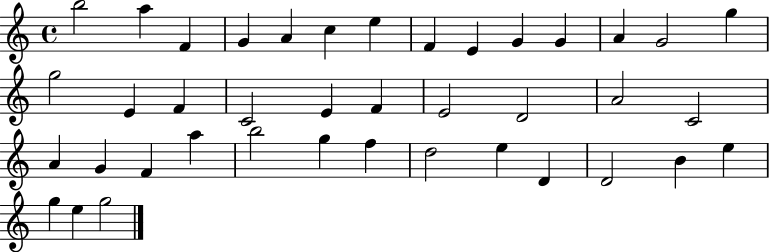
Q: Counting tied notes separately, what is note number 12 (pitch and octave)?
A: A4